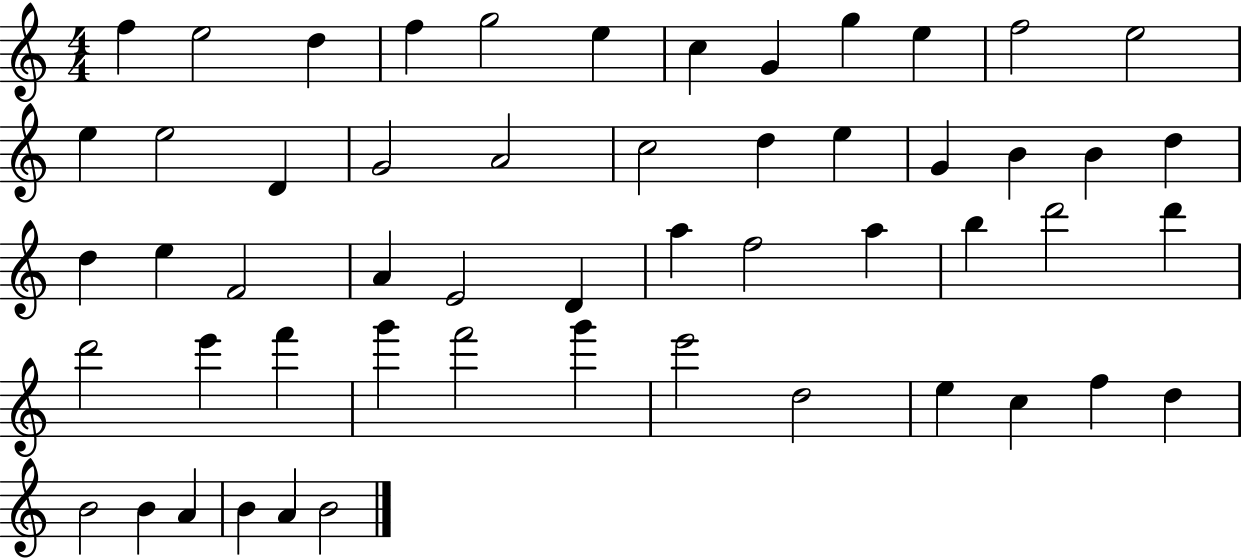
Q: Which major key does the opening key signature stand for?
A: C major